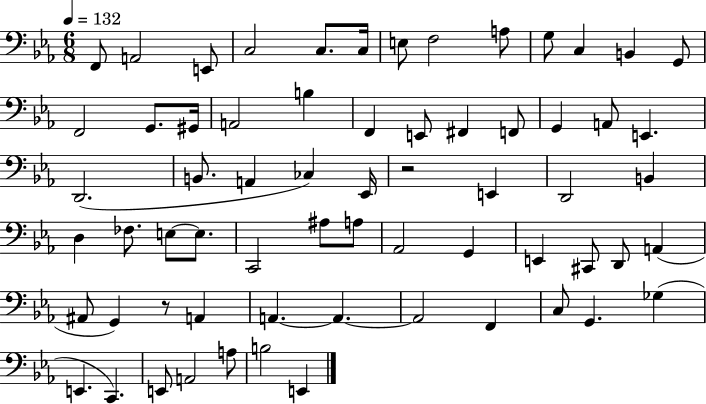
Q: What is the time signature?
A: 6/8